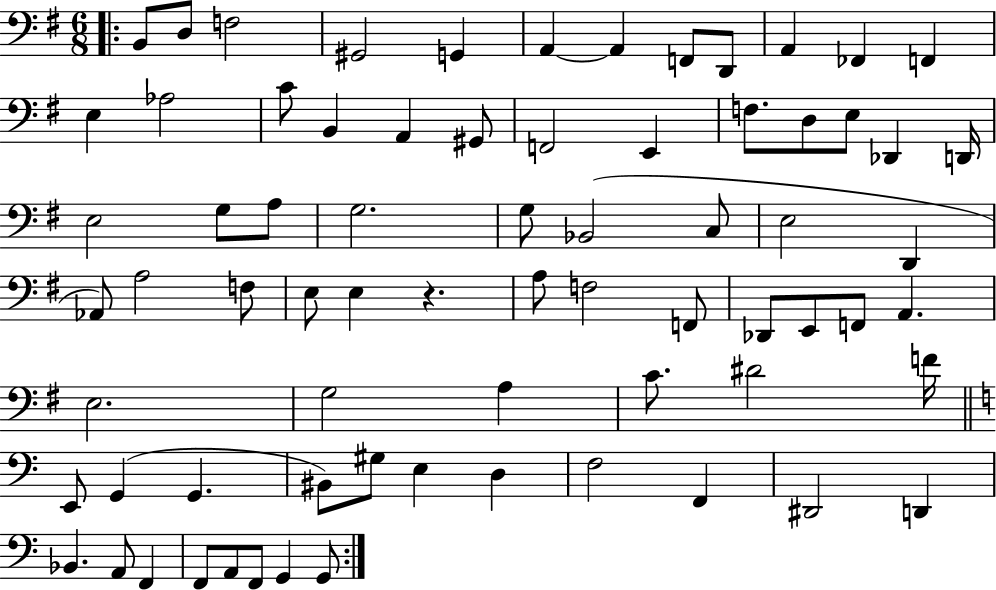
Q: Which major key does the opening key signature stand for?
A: G major